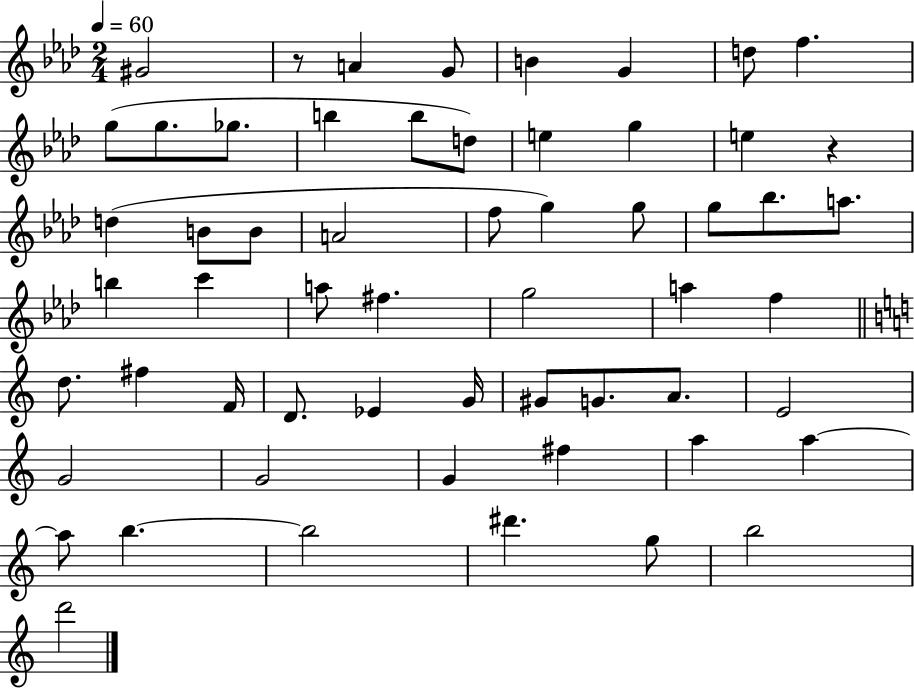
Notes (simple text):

G#4/h R/e A4/q G4/e B4/q G4/q D5/e F5/q. G5/e G5/e. Gb5/e. B5/q B5/e D5/e E5/q G5/q E5/q R/q D5/q B4/e B4/e A4/h F5/e G5/q G5/e G5/e Bb5/e. A5/e. B5/q C6/q A5/e F#5/q. G5/h A5/q F5/q D5/e. F#5/q F4/s D4/e. Eb4/q G4/s G#4/e G4/e. A4/e. E4/h G4/h G4/h G4/q F#5/q A5/q A5/q A5/e B5/q. B5/h D#6/q. G5/e B5/h D6/h